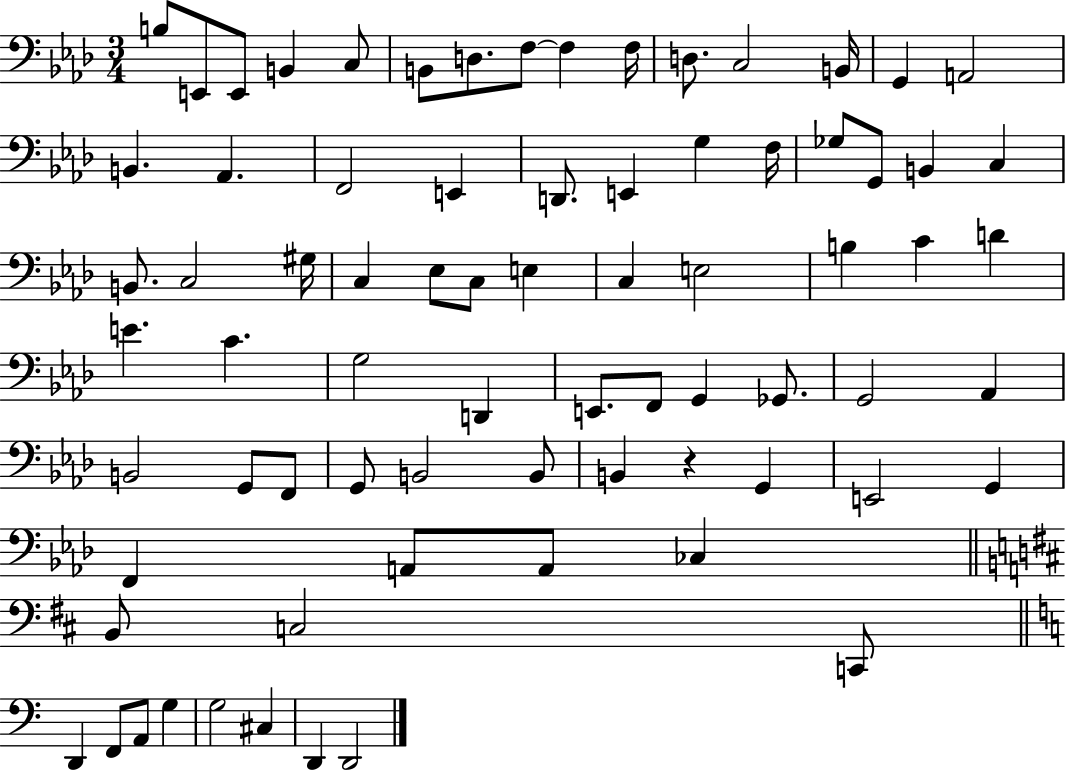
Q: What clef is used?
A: bass